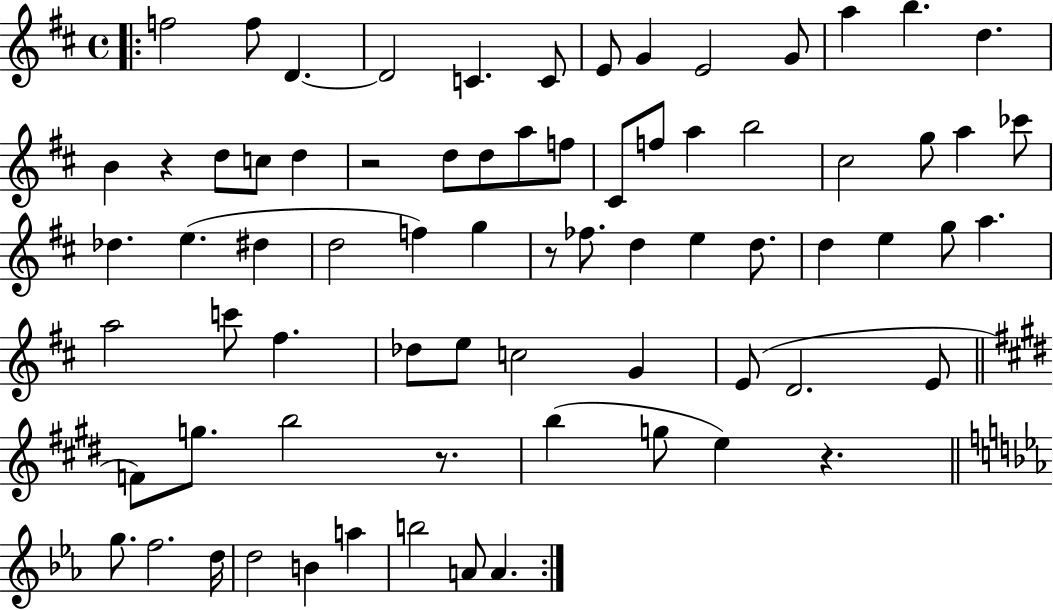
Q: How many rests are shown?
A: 5